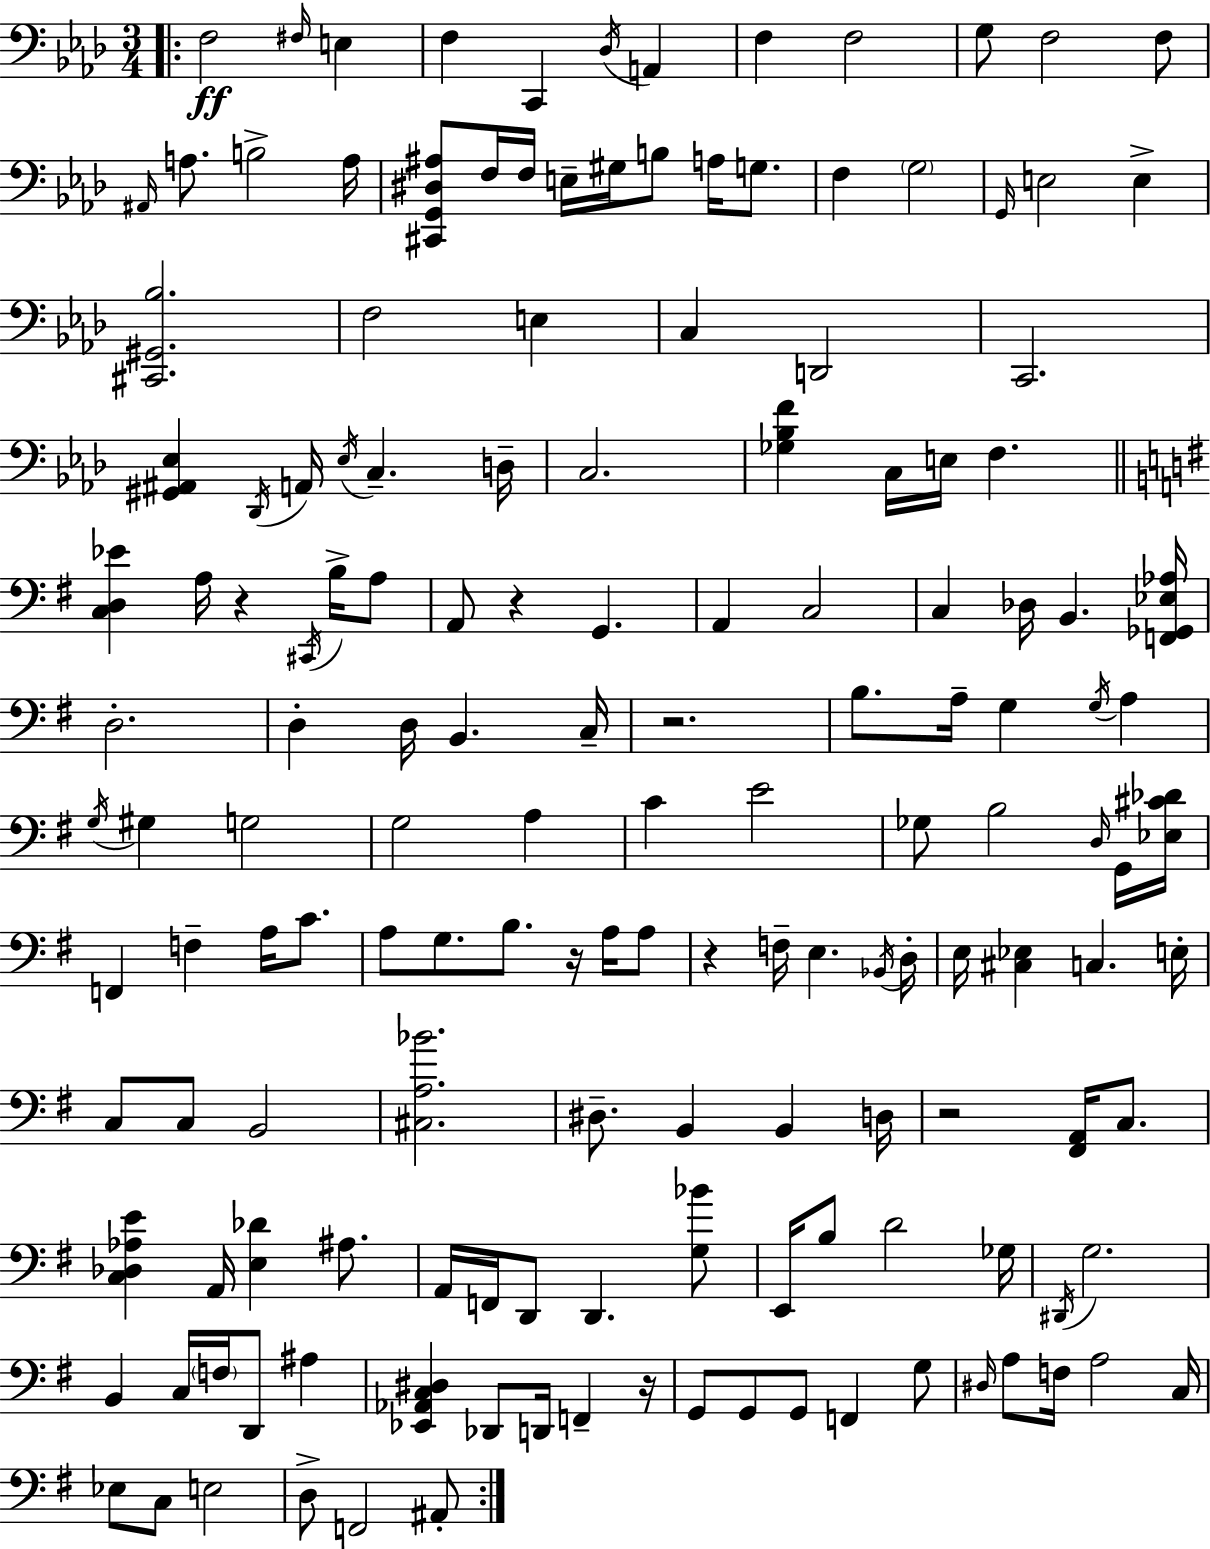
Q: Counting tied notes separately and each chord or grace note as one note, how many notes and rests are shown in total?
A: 155